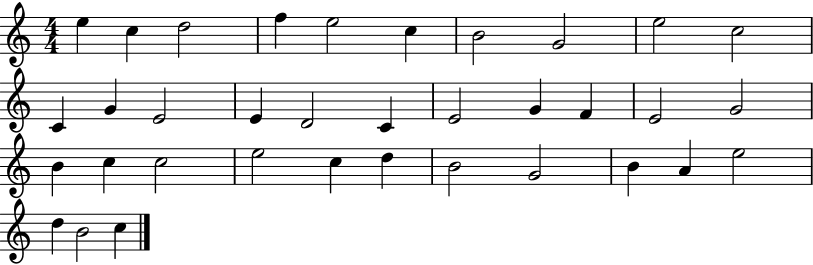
E5/q C5/q D5/h F5/q E5/h C5/q B4/h G4/h E5/h C5/h C4/q G4/q E4/h E4/q D4/h C4/q E4/h G4/q F4/q E4/h G4/h B4/q C5/q C5/h E5/h C5/q D5/q B4/h G4/h B4/q A4/q E5/h D5/q B4/h C5/q